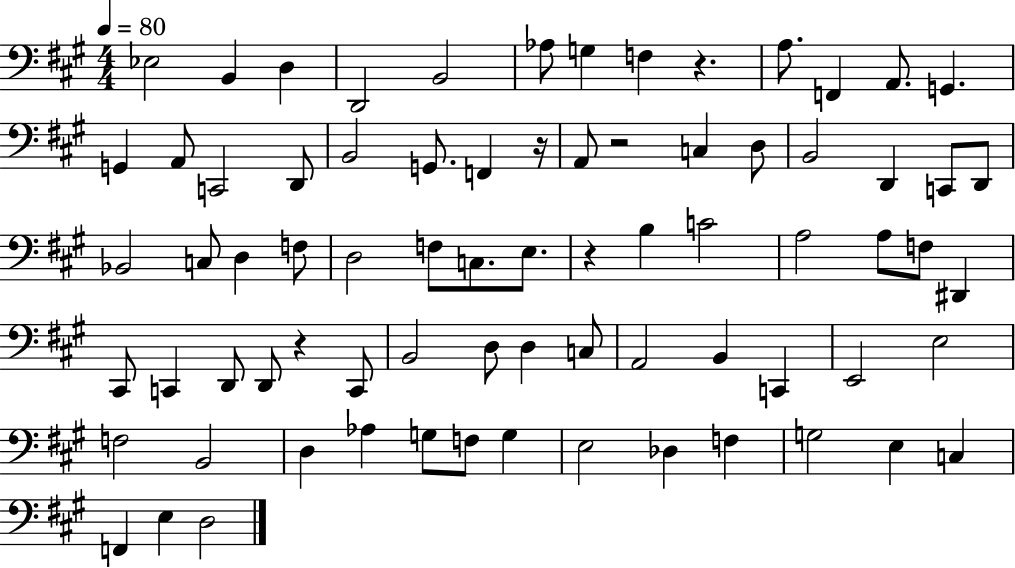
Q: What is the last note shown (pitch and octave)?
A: D3